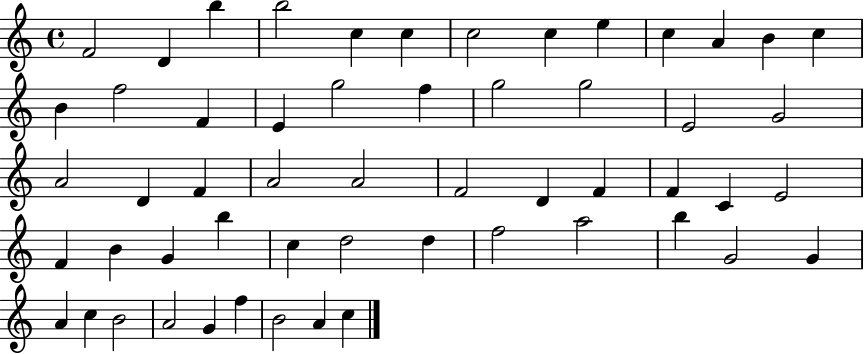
X:1
T:
M:C
L:1/8
K:C
F4 D2 b2 | b4 c2 c2 | c4 c2 e2 | c2 A2 B2 c2 |
B2 f4 F2 | E2 g4 f2 | g4 g4 | E4 G4 |
A4 D2 F2 | A4 A4 | F4 D2 F2 | F2 C2 E4 |
F2 B2 G2 b2 | c2 d4 d2 | f4 a4 | b2 G4 G2 |
A2 c2 B4 | A4 G2 f2 | B4 A2 c2 |]